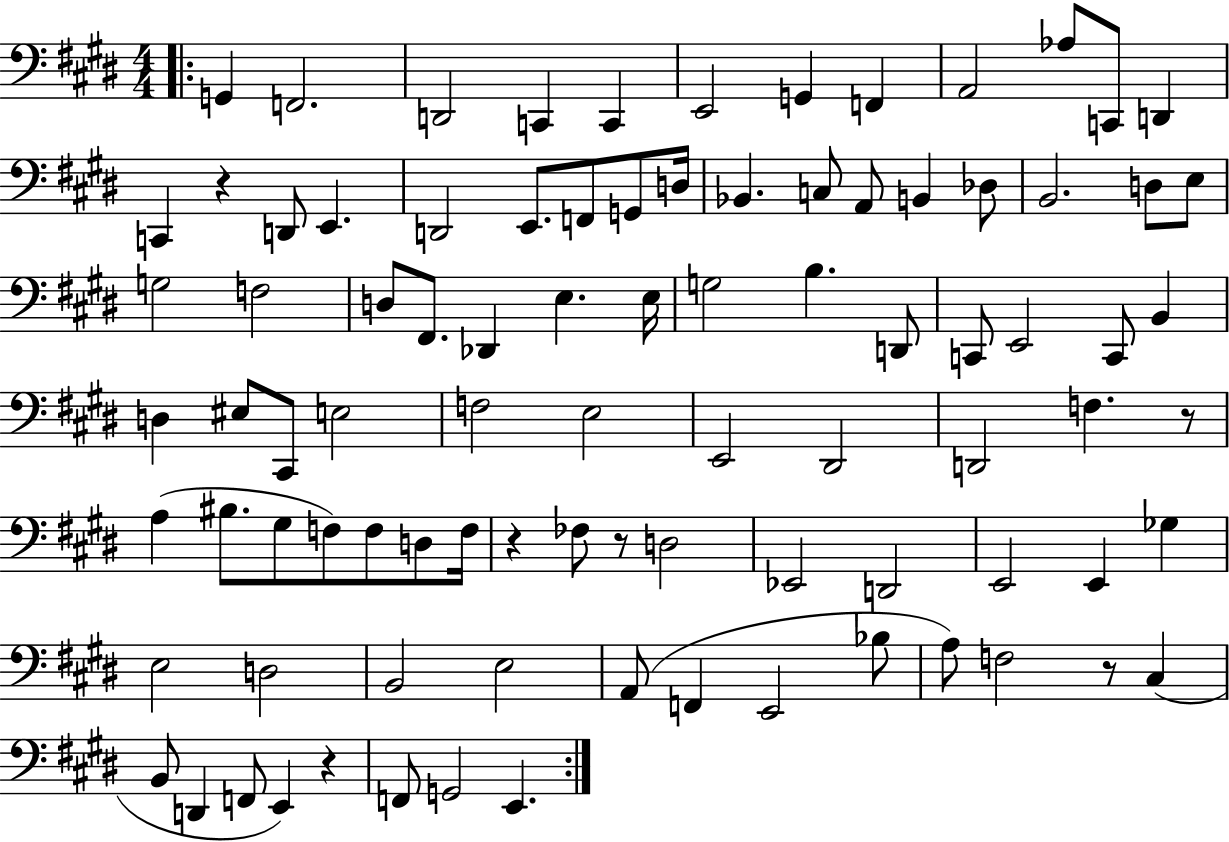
{
  \clef bass
  \numericTimeSignature
  \time 4/4
  \key e \major
  \repeat volta 2 { \bar ".|:" g,4 f,2. | d,2 c,4 c,4 | e,2 g,4 f,4 | a,2 aes8 c,8 d,4 | \break c,4 r4 d,8 e,4. | d,2 e,8. f,8 g,8 d16 | bes,4. c8 a,8 b,4 des8 | b,2. d8 e8 | \break g2 f2 | d8 fis,8. des,4 e4. e16 | g2 b4. d,8 | c,8 e,2 c,8 b,4 | \break d4 eis8 cis,8 e2 | f2 e2 | e,2 dis,2 | d,2 f4. r8 | \break a4( bis8. gis8 f8) f8 d8 f16 | r4 fes8 r8 d2 | ees,2 d,2 | e,2 e,4 ges4 | \break e2 d2 | b,2 e2 | a,8( f,4 e,2 bes8 | a8) f2 r8 cis4( | \break b,8 d,4 f,8 e,4) r4 | f,8 g,2 e,4. | }
}